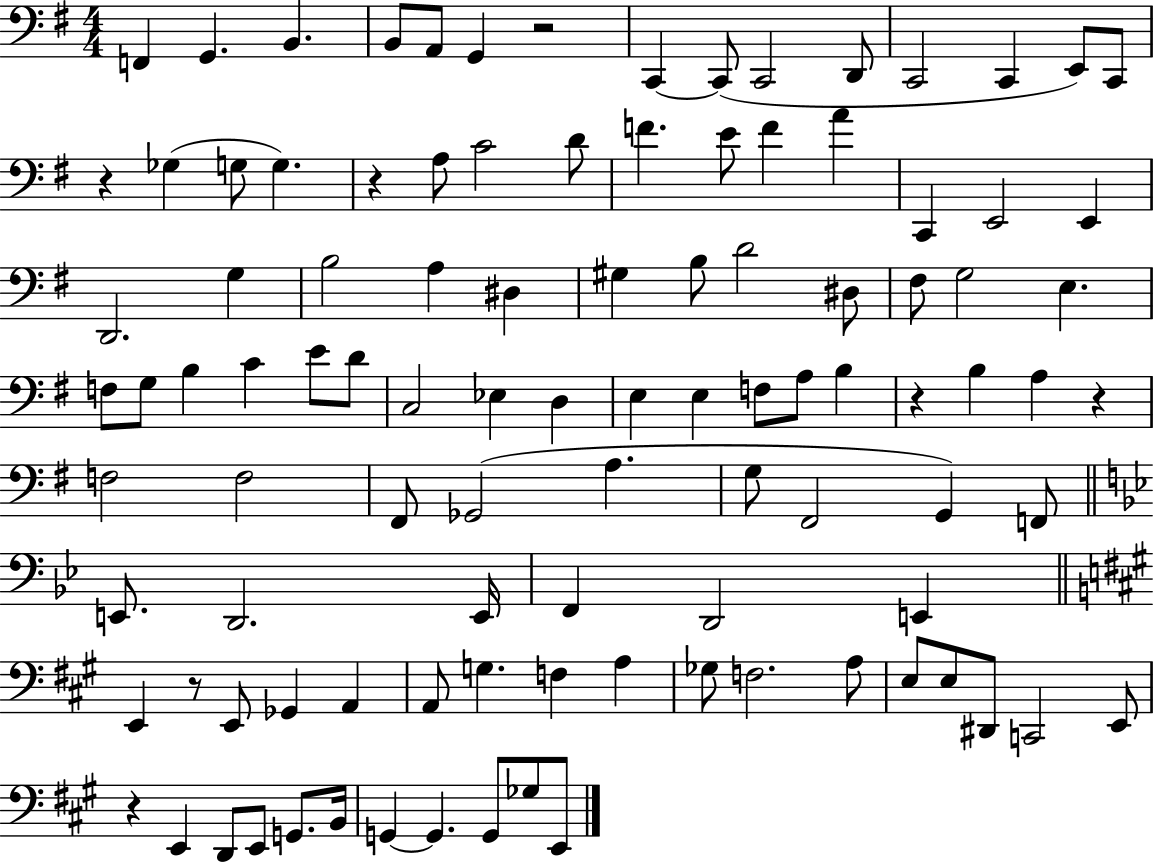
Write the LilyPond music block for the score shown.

{
  \clef bass
  \numericTimeSignature
  \time 4/4
  \key g \major
  f,4 g,4. b,4. | b,8 a,8 g,4 r2 | c,4~ c,8( c,2 d,8 | c,2 c,4 e,8) c,8 | \break r4 ges4( g8 g4.) | r4 a8 c'2 d'8 | f'4. e'8 f'4 a'4 | c,4 e,2 e,4 | \break d,2. g4 | b2 a4 dis4 | gis4 b8 d'2 dis8 | fis8 g2 e4. | \break f8 g8 b4 c'4 e'8 d'8 | c2 ees4 d4 | e4 e4 f8 a8 b4 | r4 b4 a4 r4 | \break f2 f2 | fis,8 ges,2( a4. | g8 fis,2 g,4) f,8 | \bar "||" \break \key g \minor e,8. d,2. e,16 | f,4 d,2 e,4 | \bar "||" \break \key a \major e,4 r8 e,8 ges,4 a,4 | a,8 g4. f4 a4 | ges8 f2. a8 | e8 e8 dis,8 c,2 e,8 | \break r4 e,4 d,8 e,8 g,8. b,16 | g,4~ g,4. g,8 ges8 e,8 | \bar "|."
}